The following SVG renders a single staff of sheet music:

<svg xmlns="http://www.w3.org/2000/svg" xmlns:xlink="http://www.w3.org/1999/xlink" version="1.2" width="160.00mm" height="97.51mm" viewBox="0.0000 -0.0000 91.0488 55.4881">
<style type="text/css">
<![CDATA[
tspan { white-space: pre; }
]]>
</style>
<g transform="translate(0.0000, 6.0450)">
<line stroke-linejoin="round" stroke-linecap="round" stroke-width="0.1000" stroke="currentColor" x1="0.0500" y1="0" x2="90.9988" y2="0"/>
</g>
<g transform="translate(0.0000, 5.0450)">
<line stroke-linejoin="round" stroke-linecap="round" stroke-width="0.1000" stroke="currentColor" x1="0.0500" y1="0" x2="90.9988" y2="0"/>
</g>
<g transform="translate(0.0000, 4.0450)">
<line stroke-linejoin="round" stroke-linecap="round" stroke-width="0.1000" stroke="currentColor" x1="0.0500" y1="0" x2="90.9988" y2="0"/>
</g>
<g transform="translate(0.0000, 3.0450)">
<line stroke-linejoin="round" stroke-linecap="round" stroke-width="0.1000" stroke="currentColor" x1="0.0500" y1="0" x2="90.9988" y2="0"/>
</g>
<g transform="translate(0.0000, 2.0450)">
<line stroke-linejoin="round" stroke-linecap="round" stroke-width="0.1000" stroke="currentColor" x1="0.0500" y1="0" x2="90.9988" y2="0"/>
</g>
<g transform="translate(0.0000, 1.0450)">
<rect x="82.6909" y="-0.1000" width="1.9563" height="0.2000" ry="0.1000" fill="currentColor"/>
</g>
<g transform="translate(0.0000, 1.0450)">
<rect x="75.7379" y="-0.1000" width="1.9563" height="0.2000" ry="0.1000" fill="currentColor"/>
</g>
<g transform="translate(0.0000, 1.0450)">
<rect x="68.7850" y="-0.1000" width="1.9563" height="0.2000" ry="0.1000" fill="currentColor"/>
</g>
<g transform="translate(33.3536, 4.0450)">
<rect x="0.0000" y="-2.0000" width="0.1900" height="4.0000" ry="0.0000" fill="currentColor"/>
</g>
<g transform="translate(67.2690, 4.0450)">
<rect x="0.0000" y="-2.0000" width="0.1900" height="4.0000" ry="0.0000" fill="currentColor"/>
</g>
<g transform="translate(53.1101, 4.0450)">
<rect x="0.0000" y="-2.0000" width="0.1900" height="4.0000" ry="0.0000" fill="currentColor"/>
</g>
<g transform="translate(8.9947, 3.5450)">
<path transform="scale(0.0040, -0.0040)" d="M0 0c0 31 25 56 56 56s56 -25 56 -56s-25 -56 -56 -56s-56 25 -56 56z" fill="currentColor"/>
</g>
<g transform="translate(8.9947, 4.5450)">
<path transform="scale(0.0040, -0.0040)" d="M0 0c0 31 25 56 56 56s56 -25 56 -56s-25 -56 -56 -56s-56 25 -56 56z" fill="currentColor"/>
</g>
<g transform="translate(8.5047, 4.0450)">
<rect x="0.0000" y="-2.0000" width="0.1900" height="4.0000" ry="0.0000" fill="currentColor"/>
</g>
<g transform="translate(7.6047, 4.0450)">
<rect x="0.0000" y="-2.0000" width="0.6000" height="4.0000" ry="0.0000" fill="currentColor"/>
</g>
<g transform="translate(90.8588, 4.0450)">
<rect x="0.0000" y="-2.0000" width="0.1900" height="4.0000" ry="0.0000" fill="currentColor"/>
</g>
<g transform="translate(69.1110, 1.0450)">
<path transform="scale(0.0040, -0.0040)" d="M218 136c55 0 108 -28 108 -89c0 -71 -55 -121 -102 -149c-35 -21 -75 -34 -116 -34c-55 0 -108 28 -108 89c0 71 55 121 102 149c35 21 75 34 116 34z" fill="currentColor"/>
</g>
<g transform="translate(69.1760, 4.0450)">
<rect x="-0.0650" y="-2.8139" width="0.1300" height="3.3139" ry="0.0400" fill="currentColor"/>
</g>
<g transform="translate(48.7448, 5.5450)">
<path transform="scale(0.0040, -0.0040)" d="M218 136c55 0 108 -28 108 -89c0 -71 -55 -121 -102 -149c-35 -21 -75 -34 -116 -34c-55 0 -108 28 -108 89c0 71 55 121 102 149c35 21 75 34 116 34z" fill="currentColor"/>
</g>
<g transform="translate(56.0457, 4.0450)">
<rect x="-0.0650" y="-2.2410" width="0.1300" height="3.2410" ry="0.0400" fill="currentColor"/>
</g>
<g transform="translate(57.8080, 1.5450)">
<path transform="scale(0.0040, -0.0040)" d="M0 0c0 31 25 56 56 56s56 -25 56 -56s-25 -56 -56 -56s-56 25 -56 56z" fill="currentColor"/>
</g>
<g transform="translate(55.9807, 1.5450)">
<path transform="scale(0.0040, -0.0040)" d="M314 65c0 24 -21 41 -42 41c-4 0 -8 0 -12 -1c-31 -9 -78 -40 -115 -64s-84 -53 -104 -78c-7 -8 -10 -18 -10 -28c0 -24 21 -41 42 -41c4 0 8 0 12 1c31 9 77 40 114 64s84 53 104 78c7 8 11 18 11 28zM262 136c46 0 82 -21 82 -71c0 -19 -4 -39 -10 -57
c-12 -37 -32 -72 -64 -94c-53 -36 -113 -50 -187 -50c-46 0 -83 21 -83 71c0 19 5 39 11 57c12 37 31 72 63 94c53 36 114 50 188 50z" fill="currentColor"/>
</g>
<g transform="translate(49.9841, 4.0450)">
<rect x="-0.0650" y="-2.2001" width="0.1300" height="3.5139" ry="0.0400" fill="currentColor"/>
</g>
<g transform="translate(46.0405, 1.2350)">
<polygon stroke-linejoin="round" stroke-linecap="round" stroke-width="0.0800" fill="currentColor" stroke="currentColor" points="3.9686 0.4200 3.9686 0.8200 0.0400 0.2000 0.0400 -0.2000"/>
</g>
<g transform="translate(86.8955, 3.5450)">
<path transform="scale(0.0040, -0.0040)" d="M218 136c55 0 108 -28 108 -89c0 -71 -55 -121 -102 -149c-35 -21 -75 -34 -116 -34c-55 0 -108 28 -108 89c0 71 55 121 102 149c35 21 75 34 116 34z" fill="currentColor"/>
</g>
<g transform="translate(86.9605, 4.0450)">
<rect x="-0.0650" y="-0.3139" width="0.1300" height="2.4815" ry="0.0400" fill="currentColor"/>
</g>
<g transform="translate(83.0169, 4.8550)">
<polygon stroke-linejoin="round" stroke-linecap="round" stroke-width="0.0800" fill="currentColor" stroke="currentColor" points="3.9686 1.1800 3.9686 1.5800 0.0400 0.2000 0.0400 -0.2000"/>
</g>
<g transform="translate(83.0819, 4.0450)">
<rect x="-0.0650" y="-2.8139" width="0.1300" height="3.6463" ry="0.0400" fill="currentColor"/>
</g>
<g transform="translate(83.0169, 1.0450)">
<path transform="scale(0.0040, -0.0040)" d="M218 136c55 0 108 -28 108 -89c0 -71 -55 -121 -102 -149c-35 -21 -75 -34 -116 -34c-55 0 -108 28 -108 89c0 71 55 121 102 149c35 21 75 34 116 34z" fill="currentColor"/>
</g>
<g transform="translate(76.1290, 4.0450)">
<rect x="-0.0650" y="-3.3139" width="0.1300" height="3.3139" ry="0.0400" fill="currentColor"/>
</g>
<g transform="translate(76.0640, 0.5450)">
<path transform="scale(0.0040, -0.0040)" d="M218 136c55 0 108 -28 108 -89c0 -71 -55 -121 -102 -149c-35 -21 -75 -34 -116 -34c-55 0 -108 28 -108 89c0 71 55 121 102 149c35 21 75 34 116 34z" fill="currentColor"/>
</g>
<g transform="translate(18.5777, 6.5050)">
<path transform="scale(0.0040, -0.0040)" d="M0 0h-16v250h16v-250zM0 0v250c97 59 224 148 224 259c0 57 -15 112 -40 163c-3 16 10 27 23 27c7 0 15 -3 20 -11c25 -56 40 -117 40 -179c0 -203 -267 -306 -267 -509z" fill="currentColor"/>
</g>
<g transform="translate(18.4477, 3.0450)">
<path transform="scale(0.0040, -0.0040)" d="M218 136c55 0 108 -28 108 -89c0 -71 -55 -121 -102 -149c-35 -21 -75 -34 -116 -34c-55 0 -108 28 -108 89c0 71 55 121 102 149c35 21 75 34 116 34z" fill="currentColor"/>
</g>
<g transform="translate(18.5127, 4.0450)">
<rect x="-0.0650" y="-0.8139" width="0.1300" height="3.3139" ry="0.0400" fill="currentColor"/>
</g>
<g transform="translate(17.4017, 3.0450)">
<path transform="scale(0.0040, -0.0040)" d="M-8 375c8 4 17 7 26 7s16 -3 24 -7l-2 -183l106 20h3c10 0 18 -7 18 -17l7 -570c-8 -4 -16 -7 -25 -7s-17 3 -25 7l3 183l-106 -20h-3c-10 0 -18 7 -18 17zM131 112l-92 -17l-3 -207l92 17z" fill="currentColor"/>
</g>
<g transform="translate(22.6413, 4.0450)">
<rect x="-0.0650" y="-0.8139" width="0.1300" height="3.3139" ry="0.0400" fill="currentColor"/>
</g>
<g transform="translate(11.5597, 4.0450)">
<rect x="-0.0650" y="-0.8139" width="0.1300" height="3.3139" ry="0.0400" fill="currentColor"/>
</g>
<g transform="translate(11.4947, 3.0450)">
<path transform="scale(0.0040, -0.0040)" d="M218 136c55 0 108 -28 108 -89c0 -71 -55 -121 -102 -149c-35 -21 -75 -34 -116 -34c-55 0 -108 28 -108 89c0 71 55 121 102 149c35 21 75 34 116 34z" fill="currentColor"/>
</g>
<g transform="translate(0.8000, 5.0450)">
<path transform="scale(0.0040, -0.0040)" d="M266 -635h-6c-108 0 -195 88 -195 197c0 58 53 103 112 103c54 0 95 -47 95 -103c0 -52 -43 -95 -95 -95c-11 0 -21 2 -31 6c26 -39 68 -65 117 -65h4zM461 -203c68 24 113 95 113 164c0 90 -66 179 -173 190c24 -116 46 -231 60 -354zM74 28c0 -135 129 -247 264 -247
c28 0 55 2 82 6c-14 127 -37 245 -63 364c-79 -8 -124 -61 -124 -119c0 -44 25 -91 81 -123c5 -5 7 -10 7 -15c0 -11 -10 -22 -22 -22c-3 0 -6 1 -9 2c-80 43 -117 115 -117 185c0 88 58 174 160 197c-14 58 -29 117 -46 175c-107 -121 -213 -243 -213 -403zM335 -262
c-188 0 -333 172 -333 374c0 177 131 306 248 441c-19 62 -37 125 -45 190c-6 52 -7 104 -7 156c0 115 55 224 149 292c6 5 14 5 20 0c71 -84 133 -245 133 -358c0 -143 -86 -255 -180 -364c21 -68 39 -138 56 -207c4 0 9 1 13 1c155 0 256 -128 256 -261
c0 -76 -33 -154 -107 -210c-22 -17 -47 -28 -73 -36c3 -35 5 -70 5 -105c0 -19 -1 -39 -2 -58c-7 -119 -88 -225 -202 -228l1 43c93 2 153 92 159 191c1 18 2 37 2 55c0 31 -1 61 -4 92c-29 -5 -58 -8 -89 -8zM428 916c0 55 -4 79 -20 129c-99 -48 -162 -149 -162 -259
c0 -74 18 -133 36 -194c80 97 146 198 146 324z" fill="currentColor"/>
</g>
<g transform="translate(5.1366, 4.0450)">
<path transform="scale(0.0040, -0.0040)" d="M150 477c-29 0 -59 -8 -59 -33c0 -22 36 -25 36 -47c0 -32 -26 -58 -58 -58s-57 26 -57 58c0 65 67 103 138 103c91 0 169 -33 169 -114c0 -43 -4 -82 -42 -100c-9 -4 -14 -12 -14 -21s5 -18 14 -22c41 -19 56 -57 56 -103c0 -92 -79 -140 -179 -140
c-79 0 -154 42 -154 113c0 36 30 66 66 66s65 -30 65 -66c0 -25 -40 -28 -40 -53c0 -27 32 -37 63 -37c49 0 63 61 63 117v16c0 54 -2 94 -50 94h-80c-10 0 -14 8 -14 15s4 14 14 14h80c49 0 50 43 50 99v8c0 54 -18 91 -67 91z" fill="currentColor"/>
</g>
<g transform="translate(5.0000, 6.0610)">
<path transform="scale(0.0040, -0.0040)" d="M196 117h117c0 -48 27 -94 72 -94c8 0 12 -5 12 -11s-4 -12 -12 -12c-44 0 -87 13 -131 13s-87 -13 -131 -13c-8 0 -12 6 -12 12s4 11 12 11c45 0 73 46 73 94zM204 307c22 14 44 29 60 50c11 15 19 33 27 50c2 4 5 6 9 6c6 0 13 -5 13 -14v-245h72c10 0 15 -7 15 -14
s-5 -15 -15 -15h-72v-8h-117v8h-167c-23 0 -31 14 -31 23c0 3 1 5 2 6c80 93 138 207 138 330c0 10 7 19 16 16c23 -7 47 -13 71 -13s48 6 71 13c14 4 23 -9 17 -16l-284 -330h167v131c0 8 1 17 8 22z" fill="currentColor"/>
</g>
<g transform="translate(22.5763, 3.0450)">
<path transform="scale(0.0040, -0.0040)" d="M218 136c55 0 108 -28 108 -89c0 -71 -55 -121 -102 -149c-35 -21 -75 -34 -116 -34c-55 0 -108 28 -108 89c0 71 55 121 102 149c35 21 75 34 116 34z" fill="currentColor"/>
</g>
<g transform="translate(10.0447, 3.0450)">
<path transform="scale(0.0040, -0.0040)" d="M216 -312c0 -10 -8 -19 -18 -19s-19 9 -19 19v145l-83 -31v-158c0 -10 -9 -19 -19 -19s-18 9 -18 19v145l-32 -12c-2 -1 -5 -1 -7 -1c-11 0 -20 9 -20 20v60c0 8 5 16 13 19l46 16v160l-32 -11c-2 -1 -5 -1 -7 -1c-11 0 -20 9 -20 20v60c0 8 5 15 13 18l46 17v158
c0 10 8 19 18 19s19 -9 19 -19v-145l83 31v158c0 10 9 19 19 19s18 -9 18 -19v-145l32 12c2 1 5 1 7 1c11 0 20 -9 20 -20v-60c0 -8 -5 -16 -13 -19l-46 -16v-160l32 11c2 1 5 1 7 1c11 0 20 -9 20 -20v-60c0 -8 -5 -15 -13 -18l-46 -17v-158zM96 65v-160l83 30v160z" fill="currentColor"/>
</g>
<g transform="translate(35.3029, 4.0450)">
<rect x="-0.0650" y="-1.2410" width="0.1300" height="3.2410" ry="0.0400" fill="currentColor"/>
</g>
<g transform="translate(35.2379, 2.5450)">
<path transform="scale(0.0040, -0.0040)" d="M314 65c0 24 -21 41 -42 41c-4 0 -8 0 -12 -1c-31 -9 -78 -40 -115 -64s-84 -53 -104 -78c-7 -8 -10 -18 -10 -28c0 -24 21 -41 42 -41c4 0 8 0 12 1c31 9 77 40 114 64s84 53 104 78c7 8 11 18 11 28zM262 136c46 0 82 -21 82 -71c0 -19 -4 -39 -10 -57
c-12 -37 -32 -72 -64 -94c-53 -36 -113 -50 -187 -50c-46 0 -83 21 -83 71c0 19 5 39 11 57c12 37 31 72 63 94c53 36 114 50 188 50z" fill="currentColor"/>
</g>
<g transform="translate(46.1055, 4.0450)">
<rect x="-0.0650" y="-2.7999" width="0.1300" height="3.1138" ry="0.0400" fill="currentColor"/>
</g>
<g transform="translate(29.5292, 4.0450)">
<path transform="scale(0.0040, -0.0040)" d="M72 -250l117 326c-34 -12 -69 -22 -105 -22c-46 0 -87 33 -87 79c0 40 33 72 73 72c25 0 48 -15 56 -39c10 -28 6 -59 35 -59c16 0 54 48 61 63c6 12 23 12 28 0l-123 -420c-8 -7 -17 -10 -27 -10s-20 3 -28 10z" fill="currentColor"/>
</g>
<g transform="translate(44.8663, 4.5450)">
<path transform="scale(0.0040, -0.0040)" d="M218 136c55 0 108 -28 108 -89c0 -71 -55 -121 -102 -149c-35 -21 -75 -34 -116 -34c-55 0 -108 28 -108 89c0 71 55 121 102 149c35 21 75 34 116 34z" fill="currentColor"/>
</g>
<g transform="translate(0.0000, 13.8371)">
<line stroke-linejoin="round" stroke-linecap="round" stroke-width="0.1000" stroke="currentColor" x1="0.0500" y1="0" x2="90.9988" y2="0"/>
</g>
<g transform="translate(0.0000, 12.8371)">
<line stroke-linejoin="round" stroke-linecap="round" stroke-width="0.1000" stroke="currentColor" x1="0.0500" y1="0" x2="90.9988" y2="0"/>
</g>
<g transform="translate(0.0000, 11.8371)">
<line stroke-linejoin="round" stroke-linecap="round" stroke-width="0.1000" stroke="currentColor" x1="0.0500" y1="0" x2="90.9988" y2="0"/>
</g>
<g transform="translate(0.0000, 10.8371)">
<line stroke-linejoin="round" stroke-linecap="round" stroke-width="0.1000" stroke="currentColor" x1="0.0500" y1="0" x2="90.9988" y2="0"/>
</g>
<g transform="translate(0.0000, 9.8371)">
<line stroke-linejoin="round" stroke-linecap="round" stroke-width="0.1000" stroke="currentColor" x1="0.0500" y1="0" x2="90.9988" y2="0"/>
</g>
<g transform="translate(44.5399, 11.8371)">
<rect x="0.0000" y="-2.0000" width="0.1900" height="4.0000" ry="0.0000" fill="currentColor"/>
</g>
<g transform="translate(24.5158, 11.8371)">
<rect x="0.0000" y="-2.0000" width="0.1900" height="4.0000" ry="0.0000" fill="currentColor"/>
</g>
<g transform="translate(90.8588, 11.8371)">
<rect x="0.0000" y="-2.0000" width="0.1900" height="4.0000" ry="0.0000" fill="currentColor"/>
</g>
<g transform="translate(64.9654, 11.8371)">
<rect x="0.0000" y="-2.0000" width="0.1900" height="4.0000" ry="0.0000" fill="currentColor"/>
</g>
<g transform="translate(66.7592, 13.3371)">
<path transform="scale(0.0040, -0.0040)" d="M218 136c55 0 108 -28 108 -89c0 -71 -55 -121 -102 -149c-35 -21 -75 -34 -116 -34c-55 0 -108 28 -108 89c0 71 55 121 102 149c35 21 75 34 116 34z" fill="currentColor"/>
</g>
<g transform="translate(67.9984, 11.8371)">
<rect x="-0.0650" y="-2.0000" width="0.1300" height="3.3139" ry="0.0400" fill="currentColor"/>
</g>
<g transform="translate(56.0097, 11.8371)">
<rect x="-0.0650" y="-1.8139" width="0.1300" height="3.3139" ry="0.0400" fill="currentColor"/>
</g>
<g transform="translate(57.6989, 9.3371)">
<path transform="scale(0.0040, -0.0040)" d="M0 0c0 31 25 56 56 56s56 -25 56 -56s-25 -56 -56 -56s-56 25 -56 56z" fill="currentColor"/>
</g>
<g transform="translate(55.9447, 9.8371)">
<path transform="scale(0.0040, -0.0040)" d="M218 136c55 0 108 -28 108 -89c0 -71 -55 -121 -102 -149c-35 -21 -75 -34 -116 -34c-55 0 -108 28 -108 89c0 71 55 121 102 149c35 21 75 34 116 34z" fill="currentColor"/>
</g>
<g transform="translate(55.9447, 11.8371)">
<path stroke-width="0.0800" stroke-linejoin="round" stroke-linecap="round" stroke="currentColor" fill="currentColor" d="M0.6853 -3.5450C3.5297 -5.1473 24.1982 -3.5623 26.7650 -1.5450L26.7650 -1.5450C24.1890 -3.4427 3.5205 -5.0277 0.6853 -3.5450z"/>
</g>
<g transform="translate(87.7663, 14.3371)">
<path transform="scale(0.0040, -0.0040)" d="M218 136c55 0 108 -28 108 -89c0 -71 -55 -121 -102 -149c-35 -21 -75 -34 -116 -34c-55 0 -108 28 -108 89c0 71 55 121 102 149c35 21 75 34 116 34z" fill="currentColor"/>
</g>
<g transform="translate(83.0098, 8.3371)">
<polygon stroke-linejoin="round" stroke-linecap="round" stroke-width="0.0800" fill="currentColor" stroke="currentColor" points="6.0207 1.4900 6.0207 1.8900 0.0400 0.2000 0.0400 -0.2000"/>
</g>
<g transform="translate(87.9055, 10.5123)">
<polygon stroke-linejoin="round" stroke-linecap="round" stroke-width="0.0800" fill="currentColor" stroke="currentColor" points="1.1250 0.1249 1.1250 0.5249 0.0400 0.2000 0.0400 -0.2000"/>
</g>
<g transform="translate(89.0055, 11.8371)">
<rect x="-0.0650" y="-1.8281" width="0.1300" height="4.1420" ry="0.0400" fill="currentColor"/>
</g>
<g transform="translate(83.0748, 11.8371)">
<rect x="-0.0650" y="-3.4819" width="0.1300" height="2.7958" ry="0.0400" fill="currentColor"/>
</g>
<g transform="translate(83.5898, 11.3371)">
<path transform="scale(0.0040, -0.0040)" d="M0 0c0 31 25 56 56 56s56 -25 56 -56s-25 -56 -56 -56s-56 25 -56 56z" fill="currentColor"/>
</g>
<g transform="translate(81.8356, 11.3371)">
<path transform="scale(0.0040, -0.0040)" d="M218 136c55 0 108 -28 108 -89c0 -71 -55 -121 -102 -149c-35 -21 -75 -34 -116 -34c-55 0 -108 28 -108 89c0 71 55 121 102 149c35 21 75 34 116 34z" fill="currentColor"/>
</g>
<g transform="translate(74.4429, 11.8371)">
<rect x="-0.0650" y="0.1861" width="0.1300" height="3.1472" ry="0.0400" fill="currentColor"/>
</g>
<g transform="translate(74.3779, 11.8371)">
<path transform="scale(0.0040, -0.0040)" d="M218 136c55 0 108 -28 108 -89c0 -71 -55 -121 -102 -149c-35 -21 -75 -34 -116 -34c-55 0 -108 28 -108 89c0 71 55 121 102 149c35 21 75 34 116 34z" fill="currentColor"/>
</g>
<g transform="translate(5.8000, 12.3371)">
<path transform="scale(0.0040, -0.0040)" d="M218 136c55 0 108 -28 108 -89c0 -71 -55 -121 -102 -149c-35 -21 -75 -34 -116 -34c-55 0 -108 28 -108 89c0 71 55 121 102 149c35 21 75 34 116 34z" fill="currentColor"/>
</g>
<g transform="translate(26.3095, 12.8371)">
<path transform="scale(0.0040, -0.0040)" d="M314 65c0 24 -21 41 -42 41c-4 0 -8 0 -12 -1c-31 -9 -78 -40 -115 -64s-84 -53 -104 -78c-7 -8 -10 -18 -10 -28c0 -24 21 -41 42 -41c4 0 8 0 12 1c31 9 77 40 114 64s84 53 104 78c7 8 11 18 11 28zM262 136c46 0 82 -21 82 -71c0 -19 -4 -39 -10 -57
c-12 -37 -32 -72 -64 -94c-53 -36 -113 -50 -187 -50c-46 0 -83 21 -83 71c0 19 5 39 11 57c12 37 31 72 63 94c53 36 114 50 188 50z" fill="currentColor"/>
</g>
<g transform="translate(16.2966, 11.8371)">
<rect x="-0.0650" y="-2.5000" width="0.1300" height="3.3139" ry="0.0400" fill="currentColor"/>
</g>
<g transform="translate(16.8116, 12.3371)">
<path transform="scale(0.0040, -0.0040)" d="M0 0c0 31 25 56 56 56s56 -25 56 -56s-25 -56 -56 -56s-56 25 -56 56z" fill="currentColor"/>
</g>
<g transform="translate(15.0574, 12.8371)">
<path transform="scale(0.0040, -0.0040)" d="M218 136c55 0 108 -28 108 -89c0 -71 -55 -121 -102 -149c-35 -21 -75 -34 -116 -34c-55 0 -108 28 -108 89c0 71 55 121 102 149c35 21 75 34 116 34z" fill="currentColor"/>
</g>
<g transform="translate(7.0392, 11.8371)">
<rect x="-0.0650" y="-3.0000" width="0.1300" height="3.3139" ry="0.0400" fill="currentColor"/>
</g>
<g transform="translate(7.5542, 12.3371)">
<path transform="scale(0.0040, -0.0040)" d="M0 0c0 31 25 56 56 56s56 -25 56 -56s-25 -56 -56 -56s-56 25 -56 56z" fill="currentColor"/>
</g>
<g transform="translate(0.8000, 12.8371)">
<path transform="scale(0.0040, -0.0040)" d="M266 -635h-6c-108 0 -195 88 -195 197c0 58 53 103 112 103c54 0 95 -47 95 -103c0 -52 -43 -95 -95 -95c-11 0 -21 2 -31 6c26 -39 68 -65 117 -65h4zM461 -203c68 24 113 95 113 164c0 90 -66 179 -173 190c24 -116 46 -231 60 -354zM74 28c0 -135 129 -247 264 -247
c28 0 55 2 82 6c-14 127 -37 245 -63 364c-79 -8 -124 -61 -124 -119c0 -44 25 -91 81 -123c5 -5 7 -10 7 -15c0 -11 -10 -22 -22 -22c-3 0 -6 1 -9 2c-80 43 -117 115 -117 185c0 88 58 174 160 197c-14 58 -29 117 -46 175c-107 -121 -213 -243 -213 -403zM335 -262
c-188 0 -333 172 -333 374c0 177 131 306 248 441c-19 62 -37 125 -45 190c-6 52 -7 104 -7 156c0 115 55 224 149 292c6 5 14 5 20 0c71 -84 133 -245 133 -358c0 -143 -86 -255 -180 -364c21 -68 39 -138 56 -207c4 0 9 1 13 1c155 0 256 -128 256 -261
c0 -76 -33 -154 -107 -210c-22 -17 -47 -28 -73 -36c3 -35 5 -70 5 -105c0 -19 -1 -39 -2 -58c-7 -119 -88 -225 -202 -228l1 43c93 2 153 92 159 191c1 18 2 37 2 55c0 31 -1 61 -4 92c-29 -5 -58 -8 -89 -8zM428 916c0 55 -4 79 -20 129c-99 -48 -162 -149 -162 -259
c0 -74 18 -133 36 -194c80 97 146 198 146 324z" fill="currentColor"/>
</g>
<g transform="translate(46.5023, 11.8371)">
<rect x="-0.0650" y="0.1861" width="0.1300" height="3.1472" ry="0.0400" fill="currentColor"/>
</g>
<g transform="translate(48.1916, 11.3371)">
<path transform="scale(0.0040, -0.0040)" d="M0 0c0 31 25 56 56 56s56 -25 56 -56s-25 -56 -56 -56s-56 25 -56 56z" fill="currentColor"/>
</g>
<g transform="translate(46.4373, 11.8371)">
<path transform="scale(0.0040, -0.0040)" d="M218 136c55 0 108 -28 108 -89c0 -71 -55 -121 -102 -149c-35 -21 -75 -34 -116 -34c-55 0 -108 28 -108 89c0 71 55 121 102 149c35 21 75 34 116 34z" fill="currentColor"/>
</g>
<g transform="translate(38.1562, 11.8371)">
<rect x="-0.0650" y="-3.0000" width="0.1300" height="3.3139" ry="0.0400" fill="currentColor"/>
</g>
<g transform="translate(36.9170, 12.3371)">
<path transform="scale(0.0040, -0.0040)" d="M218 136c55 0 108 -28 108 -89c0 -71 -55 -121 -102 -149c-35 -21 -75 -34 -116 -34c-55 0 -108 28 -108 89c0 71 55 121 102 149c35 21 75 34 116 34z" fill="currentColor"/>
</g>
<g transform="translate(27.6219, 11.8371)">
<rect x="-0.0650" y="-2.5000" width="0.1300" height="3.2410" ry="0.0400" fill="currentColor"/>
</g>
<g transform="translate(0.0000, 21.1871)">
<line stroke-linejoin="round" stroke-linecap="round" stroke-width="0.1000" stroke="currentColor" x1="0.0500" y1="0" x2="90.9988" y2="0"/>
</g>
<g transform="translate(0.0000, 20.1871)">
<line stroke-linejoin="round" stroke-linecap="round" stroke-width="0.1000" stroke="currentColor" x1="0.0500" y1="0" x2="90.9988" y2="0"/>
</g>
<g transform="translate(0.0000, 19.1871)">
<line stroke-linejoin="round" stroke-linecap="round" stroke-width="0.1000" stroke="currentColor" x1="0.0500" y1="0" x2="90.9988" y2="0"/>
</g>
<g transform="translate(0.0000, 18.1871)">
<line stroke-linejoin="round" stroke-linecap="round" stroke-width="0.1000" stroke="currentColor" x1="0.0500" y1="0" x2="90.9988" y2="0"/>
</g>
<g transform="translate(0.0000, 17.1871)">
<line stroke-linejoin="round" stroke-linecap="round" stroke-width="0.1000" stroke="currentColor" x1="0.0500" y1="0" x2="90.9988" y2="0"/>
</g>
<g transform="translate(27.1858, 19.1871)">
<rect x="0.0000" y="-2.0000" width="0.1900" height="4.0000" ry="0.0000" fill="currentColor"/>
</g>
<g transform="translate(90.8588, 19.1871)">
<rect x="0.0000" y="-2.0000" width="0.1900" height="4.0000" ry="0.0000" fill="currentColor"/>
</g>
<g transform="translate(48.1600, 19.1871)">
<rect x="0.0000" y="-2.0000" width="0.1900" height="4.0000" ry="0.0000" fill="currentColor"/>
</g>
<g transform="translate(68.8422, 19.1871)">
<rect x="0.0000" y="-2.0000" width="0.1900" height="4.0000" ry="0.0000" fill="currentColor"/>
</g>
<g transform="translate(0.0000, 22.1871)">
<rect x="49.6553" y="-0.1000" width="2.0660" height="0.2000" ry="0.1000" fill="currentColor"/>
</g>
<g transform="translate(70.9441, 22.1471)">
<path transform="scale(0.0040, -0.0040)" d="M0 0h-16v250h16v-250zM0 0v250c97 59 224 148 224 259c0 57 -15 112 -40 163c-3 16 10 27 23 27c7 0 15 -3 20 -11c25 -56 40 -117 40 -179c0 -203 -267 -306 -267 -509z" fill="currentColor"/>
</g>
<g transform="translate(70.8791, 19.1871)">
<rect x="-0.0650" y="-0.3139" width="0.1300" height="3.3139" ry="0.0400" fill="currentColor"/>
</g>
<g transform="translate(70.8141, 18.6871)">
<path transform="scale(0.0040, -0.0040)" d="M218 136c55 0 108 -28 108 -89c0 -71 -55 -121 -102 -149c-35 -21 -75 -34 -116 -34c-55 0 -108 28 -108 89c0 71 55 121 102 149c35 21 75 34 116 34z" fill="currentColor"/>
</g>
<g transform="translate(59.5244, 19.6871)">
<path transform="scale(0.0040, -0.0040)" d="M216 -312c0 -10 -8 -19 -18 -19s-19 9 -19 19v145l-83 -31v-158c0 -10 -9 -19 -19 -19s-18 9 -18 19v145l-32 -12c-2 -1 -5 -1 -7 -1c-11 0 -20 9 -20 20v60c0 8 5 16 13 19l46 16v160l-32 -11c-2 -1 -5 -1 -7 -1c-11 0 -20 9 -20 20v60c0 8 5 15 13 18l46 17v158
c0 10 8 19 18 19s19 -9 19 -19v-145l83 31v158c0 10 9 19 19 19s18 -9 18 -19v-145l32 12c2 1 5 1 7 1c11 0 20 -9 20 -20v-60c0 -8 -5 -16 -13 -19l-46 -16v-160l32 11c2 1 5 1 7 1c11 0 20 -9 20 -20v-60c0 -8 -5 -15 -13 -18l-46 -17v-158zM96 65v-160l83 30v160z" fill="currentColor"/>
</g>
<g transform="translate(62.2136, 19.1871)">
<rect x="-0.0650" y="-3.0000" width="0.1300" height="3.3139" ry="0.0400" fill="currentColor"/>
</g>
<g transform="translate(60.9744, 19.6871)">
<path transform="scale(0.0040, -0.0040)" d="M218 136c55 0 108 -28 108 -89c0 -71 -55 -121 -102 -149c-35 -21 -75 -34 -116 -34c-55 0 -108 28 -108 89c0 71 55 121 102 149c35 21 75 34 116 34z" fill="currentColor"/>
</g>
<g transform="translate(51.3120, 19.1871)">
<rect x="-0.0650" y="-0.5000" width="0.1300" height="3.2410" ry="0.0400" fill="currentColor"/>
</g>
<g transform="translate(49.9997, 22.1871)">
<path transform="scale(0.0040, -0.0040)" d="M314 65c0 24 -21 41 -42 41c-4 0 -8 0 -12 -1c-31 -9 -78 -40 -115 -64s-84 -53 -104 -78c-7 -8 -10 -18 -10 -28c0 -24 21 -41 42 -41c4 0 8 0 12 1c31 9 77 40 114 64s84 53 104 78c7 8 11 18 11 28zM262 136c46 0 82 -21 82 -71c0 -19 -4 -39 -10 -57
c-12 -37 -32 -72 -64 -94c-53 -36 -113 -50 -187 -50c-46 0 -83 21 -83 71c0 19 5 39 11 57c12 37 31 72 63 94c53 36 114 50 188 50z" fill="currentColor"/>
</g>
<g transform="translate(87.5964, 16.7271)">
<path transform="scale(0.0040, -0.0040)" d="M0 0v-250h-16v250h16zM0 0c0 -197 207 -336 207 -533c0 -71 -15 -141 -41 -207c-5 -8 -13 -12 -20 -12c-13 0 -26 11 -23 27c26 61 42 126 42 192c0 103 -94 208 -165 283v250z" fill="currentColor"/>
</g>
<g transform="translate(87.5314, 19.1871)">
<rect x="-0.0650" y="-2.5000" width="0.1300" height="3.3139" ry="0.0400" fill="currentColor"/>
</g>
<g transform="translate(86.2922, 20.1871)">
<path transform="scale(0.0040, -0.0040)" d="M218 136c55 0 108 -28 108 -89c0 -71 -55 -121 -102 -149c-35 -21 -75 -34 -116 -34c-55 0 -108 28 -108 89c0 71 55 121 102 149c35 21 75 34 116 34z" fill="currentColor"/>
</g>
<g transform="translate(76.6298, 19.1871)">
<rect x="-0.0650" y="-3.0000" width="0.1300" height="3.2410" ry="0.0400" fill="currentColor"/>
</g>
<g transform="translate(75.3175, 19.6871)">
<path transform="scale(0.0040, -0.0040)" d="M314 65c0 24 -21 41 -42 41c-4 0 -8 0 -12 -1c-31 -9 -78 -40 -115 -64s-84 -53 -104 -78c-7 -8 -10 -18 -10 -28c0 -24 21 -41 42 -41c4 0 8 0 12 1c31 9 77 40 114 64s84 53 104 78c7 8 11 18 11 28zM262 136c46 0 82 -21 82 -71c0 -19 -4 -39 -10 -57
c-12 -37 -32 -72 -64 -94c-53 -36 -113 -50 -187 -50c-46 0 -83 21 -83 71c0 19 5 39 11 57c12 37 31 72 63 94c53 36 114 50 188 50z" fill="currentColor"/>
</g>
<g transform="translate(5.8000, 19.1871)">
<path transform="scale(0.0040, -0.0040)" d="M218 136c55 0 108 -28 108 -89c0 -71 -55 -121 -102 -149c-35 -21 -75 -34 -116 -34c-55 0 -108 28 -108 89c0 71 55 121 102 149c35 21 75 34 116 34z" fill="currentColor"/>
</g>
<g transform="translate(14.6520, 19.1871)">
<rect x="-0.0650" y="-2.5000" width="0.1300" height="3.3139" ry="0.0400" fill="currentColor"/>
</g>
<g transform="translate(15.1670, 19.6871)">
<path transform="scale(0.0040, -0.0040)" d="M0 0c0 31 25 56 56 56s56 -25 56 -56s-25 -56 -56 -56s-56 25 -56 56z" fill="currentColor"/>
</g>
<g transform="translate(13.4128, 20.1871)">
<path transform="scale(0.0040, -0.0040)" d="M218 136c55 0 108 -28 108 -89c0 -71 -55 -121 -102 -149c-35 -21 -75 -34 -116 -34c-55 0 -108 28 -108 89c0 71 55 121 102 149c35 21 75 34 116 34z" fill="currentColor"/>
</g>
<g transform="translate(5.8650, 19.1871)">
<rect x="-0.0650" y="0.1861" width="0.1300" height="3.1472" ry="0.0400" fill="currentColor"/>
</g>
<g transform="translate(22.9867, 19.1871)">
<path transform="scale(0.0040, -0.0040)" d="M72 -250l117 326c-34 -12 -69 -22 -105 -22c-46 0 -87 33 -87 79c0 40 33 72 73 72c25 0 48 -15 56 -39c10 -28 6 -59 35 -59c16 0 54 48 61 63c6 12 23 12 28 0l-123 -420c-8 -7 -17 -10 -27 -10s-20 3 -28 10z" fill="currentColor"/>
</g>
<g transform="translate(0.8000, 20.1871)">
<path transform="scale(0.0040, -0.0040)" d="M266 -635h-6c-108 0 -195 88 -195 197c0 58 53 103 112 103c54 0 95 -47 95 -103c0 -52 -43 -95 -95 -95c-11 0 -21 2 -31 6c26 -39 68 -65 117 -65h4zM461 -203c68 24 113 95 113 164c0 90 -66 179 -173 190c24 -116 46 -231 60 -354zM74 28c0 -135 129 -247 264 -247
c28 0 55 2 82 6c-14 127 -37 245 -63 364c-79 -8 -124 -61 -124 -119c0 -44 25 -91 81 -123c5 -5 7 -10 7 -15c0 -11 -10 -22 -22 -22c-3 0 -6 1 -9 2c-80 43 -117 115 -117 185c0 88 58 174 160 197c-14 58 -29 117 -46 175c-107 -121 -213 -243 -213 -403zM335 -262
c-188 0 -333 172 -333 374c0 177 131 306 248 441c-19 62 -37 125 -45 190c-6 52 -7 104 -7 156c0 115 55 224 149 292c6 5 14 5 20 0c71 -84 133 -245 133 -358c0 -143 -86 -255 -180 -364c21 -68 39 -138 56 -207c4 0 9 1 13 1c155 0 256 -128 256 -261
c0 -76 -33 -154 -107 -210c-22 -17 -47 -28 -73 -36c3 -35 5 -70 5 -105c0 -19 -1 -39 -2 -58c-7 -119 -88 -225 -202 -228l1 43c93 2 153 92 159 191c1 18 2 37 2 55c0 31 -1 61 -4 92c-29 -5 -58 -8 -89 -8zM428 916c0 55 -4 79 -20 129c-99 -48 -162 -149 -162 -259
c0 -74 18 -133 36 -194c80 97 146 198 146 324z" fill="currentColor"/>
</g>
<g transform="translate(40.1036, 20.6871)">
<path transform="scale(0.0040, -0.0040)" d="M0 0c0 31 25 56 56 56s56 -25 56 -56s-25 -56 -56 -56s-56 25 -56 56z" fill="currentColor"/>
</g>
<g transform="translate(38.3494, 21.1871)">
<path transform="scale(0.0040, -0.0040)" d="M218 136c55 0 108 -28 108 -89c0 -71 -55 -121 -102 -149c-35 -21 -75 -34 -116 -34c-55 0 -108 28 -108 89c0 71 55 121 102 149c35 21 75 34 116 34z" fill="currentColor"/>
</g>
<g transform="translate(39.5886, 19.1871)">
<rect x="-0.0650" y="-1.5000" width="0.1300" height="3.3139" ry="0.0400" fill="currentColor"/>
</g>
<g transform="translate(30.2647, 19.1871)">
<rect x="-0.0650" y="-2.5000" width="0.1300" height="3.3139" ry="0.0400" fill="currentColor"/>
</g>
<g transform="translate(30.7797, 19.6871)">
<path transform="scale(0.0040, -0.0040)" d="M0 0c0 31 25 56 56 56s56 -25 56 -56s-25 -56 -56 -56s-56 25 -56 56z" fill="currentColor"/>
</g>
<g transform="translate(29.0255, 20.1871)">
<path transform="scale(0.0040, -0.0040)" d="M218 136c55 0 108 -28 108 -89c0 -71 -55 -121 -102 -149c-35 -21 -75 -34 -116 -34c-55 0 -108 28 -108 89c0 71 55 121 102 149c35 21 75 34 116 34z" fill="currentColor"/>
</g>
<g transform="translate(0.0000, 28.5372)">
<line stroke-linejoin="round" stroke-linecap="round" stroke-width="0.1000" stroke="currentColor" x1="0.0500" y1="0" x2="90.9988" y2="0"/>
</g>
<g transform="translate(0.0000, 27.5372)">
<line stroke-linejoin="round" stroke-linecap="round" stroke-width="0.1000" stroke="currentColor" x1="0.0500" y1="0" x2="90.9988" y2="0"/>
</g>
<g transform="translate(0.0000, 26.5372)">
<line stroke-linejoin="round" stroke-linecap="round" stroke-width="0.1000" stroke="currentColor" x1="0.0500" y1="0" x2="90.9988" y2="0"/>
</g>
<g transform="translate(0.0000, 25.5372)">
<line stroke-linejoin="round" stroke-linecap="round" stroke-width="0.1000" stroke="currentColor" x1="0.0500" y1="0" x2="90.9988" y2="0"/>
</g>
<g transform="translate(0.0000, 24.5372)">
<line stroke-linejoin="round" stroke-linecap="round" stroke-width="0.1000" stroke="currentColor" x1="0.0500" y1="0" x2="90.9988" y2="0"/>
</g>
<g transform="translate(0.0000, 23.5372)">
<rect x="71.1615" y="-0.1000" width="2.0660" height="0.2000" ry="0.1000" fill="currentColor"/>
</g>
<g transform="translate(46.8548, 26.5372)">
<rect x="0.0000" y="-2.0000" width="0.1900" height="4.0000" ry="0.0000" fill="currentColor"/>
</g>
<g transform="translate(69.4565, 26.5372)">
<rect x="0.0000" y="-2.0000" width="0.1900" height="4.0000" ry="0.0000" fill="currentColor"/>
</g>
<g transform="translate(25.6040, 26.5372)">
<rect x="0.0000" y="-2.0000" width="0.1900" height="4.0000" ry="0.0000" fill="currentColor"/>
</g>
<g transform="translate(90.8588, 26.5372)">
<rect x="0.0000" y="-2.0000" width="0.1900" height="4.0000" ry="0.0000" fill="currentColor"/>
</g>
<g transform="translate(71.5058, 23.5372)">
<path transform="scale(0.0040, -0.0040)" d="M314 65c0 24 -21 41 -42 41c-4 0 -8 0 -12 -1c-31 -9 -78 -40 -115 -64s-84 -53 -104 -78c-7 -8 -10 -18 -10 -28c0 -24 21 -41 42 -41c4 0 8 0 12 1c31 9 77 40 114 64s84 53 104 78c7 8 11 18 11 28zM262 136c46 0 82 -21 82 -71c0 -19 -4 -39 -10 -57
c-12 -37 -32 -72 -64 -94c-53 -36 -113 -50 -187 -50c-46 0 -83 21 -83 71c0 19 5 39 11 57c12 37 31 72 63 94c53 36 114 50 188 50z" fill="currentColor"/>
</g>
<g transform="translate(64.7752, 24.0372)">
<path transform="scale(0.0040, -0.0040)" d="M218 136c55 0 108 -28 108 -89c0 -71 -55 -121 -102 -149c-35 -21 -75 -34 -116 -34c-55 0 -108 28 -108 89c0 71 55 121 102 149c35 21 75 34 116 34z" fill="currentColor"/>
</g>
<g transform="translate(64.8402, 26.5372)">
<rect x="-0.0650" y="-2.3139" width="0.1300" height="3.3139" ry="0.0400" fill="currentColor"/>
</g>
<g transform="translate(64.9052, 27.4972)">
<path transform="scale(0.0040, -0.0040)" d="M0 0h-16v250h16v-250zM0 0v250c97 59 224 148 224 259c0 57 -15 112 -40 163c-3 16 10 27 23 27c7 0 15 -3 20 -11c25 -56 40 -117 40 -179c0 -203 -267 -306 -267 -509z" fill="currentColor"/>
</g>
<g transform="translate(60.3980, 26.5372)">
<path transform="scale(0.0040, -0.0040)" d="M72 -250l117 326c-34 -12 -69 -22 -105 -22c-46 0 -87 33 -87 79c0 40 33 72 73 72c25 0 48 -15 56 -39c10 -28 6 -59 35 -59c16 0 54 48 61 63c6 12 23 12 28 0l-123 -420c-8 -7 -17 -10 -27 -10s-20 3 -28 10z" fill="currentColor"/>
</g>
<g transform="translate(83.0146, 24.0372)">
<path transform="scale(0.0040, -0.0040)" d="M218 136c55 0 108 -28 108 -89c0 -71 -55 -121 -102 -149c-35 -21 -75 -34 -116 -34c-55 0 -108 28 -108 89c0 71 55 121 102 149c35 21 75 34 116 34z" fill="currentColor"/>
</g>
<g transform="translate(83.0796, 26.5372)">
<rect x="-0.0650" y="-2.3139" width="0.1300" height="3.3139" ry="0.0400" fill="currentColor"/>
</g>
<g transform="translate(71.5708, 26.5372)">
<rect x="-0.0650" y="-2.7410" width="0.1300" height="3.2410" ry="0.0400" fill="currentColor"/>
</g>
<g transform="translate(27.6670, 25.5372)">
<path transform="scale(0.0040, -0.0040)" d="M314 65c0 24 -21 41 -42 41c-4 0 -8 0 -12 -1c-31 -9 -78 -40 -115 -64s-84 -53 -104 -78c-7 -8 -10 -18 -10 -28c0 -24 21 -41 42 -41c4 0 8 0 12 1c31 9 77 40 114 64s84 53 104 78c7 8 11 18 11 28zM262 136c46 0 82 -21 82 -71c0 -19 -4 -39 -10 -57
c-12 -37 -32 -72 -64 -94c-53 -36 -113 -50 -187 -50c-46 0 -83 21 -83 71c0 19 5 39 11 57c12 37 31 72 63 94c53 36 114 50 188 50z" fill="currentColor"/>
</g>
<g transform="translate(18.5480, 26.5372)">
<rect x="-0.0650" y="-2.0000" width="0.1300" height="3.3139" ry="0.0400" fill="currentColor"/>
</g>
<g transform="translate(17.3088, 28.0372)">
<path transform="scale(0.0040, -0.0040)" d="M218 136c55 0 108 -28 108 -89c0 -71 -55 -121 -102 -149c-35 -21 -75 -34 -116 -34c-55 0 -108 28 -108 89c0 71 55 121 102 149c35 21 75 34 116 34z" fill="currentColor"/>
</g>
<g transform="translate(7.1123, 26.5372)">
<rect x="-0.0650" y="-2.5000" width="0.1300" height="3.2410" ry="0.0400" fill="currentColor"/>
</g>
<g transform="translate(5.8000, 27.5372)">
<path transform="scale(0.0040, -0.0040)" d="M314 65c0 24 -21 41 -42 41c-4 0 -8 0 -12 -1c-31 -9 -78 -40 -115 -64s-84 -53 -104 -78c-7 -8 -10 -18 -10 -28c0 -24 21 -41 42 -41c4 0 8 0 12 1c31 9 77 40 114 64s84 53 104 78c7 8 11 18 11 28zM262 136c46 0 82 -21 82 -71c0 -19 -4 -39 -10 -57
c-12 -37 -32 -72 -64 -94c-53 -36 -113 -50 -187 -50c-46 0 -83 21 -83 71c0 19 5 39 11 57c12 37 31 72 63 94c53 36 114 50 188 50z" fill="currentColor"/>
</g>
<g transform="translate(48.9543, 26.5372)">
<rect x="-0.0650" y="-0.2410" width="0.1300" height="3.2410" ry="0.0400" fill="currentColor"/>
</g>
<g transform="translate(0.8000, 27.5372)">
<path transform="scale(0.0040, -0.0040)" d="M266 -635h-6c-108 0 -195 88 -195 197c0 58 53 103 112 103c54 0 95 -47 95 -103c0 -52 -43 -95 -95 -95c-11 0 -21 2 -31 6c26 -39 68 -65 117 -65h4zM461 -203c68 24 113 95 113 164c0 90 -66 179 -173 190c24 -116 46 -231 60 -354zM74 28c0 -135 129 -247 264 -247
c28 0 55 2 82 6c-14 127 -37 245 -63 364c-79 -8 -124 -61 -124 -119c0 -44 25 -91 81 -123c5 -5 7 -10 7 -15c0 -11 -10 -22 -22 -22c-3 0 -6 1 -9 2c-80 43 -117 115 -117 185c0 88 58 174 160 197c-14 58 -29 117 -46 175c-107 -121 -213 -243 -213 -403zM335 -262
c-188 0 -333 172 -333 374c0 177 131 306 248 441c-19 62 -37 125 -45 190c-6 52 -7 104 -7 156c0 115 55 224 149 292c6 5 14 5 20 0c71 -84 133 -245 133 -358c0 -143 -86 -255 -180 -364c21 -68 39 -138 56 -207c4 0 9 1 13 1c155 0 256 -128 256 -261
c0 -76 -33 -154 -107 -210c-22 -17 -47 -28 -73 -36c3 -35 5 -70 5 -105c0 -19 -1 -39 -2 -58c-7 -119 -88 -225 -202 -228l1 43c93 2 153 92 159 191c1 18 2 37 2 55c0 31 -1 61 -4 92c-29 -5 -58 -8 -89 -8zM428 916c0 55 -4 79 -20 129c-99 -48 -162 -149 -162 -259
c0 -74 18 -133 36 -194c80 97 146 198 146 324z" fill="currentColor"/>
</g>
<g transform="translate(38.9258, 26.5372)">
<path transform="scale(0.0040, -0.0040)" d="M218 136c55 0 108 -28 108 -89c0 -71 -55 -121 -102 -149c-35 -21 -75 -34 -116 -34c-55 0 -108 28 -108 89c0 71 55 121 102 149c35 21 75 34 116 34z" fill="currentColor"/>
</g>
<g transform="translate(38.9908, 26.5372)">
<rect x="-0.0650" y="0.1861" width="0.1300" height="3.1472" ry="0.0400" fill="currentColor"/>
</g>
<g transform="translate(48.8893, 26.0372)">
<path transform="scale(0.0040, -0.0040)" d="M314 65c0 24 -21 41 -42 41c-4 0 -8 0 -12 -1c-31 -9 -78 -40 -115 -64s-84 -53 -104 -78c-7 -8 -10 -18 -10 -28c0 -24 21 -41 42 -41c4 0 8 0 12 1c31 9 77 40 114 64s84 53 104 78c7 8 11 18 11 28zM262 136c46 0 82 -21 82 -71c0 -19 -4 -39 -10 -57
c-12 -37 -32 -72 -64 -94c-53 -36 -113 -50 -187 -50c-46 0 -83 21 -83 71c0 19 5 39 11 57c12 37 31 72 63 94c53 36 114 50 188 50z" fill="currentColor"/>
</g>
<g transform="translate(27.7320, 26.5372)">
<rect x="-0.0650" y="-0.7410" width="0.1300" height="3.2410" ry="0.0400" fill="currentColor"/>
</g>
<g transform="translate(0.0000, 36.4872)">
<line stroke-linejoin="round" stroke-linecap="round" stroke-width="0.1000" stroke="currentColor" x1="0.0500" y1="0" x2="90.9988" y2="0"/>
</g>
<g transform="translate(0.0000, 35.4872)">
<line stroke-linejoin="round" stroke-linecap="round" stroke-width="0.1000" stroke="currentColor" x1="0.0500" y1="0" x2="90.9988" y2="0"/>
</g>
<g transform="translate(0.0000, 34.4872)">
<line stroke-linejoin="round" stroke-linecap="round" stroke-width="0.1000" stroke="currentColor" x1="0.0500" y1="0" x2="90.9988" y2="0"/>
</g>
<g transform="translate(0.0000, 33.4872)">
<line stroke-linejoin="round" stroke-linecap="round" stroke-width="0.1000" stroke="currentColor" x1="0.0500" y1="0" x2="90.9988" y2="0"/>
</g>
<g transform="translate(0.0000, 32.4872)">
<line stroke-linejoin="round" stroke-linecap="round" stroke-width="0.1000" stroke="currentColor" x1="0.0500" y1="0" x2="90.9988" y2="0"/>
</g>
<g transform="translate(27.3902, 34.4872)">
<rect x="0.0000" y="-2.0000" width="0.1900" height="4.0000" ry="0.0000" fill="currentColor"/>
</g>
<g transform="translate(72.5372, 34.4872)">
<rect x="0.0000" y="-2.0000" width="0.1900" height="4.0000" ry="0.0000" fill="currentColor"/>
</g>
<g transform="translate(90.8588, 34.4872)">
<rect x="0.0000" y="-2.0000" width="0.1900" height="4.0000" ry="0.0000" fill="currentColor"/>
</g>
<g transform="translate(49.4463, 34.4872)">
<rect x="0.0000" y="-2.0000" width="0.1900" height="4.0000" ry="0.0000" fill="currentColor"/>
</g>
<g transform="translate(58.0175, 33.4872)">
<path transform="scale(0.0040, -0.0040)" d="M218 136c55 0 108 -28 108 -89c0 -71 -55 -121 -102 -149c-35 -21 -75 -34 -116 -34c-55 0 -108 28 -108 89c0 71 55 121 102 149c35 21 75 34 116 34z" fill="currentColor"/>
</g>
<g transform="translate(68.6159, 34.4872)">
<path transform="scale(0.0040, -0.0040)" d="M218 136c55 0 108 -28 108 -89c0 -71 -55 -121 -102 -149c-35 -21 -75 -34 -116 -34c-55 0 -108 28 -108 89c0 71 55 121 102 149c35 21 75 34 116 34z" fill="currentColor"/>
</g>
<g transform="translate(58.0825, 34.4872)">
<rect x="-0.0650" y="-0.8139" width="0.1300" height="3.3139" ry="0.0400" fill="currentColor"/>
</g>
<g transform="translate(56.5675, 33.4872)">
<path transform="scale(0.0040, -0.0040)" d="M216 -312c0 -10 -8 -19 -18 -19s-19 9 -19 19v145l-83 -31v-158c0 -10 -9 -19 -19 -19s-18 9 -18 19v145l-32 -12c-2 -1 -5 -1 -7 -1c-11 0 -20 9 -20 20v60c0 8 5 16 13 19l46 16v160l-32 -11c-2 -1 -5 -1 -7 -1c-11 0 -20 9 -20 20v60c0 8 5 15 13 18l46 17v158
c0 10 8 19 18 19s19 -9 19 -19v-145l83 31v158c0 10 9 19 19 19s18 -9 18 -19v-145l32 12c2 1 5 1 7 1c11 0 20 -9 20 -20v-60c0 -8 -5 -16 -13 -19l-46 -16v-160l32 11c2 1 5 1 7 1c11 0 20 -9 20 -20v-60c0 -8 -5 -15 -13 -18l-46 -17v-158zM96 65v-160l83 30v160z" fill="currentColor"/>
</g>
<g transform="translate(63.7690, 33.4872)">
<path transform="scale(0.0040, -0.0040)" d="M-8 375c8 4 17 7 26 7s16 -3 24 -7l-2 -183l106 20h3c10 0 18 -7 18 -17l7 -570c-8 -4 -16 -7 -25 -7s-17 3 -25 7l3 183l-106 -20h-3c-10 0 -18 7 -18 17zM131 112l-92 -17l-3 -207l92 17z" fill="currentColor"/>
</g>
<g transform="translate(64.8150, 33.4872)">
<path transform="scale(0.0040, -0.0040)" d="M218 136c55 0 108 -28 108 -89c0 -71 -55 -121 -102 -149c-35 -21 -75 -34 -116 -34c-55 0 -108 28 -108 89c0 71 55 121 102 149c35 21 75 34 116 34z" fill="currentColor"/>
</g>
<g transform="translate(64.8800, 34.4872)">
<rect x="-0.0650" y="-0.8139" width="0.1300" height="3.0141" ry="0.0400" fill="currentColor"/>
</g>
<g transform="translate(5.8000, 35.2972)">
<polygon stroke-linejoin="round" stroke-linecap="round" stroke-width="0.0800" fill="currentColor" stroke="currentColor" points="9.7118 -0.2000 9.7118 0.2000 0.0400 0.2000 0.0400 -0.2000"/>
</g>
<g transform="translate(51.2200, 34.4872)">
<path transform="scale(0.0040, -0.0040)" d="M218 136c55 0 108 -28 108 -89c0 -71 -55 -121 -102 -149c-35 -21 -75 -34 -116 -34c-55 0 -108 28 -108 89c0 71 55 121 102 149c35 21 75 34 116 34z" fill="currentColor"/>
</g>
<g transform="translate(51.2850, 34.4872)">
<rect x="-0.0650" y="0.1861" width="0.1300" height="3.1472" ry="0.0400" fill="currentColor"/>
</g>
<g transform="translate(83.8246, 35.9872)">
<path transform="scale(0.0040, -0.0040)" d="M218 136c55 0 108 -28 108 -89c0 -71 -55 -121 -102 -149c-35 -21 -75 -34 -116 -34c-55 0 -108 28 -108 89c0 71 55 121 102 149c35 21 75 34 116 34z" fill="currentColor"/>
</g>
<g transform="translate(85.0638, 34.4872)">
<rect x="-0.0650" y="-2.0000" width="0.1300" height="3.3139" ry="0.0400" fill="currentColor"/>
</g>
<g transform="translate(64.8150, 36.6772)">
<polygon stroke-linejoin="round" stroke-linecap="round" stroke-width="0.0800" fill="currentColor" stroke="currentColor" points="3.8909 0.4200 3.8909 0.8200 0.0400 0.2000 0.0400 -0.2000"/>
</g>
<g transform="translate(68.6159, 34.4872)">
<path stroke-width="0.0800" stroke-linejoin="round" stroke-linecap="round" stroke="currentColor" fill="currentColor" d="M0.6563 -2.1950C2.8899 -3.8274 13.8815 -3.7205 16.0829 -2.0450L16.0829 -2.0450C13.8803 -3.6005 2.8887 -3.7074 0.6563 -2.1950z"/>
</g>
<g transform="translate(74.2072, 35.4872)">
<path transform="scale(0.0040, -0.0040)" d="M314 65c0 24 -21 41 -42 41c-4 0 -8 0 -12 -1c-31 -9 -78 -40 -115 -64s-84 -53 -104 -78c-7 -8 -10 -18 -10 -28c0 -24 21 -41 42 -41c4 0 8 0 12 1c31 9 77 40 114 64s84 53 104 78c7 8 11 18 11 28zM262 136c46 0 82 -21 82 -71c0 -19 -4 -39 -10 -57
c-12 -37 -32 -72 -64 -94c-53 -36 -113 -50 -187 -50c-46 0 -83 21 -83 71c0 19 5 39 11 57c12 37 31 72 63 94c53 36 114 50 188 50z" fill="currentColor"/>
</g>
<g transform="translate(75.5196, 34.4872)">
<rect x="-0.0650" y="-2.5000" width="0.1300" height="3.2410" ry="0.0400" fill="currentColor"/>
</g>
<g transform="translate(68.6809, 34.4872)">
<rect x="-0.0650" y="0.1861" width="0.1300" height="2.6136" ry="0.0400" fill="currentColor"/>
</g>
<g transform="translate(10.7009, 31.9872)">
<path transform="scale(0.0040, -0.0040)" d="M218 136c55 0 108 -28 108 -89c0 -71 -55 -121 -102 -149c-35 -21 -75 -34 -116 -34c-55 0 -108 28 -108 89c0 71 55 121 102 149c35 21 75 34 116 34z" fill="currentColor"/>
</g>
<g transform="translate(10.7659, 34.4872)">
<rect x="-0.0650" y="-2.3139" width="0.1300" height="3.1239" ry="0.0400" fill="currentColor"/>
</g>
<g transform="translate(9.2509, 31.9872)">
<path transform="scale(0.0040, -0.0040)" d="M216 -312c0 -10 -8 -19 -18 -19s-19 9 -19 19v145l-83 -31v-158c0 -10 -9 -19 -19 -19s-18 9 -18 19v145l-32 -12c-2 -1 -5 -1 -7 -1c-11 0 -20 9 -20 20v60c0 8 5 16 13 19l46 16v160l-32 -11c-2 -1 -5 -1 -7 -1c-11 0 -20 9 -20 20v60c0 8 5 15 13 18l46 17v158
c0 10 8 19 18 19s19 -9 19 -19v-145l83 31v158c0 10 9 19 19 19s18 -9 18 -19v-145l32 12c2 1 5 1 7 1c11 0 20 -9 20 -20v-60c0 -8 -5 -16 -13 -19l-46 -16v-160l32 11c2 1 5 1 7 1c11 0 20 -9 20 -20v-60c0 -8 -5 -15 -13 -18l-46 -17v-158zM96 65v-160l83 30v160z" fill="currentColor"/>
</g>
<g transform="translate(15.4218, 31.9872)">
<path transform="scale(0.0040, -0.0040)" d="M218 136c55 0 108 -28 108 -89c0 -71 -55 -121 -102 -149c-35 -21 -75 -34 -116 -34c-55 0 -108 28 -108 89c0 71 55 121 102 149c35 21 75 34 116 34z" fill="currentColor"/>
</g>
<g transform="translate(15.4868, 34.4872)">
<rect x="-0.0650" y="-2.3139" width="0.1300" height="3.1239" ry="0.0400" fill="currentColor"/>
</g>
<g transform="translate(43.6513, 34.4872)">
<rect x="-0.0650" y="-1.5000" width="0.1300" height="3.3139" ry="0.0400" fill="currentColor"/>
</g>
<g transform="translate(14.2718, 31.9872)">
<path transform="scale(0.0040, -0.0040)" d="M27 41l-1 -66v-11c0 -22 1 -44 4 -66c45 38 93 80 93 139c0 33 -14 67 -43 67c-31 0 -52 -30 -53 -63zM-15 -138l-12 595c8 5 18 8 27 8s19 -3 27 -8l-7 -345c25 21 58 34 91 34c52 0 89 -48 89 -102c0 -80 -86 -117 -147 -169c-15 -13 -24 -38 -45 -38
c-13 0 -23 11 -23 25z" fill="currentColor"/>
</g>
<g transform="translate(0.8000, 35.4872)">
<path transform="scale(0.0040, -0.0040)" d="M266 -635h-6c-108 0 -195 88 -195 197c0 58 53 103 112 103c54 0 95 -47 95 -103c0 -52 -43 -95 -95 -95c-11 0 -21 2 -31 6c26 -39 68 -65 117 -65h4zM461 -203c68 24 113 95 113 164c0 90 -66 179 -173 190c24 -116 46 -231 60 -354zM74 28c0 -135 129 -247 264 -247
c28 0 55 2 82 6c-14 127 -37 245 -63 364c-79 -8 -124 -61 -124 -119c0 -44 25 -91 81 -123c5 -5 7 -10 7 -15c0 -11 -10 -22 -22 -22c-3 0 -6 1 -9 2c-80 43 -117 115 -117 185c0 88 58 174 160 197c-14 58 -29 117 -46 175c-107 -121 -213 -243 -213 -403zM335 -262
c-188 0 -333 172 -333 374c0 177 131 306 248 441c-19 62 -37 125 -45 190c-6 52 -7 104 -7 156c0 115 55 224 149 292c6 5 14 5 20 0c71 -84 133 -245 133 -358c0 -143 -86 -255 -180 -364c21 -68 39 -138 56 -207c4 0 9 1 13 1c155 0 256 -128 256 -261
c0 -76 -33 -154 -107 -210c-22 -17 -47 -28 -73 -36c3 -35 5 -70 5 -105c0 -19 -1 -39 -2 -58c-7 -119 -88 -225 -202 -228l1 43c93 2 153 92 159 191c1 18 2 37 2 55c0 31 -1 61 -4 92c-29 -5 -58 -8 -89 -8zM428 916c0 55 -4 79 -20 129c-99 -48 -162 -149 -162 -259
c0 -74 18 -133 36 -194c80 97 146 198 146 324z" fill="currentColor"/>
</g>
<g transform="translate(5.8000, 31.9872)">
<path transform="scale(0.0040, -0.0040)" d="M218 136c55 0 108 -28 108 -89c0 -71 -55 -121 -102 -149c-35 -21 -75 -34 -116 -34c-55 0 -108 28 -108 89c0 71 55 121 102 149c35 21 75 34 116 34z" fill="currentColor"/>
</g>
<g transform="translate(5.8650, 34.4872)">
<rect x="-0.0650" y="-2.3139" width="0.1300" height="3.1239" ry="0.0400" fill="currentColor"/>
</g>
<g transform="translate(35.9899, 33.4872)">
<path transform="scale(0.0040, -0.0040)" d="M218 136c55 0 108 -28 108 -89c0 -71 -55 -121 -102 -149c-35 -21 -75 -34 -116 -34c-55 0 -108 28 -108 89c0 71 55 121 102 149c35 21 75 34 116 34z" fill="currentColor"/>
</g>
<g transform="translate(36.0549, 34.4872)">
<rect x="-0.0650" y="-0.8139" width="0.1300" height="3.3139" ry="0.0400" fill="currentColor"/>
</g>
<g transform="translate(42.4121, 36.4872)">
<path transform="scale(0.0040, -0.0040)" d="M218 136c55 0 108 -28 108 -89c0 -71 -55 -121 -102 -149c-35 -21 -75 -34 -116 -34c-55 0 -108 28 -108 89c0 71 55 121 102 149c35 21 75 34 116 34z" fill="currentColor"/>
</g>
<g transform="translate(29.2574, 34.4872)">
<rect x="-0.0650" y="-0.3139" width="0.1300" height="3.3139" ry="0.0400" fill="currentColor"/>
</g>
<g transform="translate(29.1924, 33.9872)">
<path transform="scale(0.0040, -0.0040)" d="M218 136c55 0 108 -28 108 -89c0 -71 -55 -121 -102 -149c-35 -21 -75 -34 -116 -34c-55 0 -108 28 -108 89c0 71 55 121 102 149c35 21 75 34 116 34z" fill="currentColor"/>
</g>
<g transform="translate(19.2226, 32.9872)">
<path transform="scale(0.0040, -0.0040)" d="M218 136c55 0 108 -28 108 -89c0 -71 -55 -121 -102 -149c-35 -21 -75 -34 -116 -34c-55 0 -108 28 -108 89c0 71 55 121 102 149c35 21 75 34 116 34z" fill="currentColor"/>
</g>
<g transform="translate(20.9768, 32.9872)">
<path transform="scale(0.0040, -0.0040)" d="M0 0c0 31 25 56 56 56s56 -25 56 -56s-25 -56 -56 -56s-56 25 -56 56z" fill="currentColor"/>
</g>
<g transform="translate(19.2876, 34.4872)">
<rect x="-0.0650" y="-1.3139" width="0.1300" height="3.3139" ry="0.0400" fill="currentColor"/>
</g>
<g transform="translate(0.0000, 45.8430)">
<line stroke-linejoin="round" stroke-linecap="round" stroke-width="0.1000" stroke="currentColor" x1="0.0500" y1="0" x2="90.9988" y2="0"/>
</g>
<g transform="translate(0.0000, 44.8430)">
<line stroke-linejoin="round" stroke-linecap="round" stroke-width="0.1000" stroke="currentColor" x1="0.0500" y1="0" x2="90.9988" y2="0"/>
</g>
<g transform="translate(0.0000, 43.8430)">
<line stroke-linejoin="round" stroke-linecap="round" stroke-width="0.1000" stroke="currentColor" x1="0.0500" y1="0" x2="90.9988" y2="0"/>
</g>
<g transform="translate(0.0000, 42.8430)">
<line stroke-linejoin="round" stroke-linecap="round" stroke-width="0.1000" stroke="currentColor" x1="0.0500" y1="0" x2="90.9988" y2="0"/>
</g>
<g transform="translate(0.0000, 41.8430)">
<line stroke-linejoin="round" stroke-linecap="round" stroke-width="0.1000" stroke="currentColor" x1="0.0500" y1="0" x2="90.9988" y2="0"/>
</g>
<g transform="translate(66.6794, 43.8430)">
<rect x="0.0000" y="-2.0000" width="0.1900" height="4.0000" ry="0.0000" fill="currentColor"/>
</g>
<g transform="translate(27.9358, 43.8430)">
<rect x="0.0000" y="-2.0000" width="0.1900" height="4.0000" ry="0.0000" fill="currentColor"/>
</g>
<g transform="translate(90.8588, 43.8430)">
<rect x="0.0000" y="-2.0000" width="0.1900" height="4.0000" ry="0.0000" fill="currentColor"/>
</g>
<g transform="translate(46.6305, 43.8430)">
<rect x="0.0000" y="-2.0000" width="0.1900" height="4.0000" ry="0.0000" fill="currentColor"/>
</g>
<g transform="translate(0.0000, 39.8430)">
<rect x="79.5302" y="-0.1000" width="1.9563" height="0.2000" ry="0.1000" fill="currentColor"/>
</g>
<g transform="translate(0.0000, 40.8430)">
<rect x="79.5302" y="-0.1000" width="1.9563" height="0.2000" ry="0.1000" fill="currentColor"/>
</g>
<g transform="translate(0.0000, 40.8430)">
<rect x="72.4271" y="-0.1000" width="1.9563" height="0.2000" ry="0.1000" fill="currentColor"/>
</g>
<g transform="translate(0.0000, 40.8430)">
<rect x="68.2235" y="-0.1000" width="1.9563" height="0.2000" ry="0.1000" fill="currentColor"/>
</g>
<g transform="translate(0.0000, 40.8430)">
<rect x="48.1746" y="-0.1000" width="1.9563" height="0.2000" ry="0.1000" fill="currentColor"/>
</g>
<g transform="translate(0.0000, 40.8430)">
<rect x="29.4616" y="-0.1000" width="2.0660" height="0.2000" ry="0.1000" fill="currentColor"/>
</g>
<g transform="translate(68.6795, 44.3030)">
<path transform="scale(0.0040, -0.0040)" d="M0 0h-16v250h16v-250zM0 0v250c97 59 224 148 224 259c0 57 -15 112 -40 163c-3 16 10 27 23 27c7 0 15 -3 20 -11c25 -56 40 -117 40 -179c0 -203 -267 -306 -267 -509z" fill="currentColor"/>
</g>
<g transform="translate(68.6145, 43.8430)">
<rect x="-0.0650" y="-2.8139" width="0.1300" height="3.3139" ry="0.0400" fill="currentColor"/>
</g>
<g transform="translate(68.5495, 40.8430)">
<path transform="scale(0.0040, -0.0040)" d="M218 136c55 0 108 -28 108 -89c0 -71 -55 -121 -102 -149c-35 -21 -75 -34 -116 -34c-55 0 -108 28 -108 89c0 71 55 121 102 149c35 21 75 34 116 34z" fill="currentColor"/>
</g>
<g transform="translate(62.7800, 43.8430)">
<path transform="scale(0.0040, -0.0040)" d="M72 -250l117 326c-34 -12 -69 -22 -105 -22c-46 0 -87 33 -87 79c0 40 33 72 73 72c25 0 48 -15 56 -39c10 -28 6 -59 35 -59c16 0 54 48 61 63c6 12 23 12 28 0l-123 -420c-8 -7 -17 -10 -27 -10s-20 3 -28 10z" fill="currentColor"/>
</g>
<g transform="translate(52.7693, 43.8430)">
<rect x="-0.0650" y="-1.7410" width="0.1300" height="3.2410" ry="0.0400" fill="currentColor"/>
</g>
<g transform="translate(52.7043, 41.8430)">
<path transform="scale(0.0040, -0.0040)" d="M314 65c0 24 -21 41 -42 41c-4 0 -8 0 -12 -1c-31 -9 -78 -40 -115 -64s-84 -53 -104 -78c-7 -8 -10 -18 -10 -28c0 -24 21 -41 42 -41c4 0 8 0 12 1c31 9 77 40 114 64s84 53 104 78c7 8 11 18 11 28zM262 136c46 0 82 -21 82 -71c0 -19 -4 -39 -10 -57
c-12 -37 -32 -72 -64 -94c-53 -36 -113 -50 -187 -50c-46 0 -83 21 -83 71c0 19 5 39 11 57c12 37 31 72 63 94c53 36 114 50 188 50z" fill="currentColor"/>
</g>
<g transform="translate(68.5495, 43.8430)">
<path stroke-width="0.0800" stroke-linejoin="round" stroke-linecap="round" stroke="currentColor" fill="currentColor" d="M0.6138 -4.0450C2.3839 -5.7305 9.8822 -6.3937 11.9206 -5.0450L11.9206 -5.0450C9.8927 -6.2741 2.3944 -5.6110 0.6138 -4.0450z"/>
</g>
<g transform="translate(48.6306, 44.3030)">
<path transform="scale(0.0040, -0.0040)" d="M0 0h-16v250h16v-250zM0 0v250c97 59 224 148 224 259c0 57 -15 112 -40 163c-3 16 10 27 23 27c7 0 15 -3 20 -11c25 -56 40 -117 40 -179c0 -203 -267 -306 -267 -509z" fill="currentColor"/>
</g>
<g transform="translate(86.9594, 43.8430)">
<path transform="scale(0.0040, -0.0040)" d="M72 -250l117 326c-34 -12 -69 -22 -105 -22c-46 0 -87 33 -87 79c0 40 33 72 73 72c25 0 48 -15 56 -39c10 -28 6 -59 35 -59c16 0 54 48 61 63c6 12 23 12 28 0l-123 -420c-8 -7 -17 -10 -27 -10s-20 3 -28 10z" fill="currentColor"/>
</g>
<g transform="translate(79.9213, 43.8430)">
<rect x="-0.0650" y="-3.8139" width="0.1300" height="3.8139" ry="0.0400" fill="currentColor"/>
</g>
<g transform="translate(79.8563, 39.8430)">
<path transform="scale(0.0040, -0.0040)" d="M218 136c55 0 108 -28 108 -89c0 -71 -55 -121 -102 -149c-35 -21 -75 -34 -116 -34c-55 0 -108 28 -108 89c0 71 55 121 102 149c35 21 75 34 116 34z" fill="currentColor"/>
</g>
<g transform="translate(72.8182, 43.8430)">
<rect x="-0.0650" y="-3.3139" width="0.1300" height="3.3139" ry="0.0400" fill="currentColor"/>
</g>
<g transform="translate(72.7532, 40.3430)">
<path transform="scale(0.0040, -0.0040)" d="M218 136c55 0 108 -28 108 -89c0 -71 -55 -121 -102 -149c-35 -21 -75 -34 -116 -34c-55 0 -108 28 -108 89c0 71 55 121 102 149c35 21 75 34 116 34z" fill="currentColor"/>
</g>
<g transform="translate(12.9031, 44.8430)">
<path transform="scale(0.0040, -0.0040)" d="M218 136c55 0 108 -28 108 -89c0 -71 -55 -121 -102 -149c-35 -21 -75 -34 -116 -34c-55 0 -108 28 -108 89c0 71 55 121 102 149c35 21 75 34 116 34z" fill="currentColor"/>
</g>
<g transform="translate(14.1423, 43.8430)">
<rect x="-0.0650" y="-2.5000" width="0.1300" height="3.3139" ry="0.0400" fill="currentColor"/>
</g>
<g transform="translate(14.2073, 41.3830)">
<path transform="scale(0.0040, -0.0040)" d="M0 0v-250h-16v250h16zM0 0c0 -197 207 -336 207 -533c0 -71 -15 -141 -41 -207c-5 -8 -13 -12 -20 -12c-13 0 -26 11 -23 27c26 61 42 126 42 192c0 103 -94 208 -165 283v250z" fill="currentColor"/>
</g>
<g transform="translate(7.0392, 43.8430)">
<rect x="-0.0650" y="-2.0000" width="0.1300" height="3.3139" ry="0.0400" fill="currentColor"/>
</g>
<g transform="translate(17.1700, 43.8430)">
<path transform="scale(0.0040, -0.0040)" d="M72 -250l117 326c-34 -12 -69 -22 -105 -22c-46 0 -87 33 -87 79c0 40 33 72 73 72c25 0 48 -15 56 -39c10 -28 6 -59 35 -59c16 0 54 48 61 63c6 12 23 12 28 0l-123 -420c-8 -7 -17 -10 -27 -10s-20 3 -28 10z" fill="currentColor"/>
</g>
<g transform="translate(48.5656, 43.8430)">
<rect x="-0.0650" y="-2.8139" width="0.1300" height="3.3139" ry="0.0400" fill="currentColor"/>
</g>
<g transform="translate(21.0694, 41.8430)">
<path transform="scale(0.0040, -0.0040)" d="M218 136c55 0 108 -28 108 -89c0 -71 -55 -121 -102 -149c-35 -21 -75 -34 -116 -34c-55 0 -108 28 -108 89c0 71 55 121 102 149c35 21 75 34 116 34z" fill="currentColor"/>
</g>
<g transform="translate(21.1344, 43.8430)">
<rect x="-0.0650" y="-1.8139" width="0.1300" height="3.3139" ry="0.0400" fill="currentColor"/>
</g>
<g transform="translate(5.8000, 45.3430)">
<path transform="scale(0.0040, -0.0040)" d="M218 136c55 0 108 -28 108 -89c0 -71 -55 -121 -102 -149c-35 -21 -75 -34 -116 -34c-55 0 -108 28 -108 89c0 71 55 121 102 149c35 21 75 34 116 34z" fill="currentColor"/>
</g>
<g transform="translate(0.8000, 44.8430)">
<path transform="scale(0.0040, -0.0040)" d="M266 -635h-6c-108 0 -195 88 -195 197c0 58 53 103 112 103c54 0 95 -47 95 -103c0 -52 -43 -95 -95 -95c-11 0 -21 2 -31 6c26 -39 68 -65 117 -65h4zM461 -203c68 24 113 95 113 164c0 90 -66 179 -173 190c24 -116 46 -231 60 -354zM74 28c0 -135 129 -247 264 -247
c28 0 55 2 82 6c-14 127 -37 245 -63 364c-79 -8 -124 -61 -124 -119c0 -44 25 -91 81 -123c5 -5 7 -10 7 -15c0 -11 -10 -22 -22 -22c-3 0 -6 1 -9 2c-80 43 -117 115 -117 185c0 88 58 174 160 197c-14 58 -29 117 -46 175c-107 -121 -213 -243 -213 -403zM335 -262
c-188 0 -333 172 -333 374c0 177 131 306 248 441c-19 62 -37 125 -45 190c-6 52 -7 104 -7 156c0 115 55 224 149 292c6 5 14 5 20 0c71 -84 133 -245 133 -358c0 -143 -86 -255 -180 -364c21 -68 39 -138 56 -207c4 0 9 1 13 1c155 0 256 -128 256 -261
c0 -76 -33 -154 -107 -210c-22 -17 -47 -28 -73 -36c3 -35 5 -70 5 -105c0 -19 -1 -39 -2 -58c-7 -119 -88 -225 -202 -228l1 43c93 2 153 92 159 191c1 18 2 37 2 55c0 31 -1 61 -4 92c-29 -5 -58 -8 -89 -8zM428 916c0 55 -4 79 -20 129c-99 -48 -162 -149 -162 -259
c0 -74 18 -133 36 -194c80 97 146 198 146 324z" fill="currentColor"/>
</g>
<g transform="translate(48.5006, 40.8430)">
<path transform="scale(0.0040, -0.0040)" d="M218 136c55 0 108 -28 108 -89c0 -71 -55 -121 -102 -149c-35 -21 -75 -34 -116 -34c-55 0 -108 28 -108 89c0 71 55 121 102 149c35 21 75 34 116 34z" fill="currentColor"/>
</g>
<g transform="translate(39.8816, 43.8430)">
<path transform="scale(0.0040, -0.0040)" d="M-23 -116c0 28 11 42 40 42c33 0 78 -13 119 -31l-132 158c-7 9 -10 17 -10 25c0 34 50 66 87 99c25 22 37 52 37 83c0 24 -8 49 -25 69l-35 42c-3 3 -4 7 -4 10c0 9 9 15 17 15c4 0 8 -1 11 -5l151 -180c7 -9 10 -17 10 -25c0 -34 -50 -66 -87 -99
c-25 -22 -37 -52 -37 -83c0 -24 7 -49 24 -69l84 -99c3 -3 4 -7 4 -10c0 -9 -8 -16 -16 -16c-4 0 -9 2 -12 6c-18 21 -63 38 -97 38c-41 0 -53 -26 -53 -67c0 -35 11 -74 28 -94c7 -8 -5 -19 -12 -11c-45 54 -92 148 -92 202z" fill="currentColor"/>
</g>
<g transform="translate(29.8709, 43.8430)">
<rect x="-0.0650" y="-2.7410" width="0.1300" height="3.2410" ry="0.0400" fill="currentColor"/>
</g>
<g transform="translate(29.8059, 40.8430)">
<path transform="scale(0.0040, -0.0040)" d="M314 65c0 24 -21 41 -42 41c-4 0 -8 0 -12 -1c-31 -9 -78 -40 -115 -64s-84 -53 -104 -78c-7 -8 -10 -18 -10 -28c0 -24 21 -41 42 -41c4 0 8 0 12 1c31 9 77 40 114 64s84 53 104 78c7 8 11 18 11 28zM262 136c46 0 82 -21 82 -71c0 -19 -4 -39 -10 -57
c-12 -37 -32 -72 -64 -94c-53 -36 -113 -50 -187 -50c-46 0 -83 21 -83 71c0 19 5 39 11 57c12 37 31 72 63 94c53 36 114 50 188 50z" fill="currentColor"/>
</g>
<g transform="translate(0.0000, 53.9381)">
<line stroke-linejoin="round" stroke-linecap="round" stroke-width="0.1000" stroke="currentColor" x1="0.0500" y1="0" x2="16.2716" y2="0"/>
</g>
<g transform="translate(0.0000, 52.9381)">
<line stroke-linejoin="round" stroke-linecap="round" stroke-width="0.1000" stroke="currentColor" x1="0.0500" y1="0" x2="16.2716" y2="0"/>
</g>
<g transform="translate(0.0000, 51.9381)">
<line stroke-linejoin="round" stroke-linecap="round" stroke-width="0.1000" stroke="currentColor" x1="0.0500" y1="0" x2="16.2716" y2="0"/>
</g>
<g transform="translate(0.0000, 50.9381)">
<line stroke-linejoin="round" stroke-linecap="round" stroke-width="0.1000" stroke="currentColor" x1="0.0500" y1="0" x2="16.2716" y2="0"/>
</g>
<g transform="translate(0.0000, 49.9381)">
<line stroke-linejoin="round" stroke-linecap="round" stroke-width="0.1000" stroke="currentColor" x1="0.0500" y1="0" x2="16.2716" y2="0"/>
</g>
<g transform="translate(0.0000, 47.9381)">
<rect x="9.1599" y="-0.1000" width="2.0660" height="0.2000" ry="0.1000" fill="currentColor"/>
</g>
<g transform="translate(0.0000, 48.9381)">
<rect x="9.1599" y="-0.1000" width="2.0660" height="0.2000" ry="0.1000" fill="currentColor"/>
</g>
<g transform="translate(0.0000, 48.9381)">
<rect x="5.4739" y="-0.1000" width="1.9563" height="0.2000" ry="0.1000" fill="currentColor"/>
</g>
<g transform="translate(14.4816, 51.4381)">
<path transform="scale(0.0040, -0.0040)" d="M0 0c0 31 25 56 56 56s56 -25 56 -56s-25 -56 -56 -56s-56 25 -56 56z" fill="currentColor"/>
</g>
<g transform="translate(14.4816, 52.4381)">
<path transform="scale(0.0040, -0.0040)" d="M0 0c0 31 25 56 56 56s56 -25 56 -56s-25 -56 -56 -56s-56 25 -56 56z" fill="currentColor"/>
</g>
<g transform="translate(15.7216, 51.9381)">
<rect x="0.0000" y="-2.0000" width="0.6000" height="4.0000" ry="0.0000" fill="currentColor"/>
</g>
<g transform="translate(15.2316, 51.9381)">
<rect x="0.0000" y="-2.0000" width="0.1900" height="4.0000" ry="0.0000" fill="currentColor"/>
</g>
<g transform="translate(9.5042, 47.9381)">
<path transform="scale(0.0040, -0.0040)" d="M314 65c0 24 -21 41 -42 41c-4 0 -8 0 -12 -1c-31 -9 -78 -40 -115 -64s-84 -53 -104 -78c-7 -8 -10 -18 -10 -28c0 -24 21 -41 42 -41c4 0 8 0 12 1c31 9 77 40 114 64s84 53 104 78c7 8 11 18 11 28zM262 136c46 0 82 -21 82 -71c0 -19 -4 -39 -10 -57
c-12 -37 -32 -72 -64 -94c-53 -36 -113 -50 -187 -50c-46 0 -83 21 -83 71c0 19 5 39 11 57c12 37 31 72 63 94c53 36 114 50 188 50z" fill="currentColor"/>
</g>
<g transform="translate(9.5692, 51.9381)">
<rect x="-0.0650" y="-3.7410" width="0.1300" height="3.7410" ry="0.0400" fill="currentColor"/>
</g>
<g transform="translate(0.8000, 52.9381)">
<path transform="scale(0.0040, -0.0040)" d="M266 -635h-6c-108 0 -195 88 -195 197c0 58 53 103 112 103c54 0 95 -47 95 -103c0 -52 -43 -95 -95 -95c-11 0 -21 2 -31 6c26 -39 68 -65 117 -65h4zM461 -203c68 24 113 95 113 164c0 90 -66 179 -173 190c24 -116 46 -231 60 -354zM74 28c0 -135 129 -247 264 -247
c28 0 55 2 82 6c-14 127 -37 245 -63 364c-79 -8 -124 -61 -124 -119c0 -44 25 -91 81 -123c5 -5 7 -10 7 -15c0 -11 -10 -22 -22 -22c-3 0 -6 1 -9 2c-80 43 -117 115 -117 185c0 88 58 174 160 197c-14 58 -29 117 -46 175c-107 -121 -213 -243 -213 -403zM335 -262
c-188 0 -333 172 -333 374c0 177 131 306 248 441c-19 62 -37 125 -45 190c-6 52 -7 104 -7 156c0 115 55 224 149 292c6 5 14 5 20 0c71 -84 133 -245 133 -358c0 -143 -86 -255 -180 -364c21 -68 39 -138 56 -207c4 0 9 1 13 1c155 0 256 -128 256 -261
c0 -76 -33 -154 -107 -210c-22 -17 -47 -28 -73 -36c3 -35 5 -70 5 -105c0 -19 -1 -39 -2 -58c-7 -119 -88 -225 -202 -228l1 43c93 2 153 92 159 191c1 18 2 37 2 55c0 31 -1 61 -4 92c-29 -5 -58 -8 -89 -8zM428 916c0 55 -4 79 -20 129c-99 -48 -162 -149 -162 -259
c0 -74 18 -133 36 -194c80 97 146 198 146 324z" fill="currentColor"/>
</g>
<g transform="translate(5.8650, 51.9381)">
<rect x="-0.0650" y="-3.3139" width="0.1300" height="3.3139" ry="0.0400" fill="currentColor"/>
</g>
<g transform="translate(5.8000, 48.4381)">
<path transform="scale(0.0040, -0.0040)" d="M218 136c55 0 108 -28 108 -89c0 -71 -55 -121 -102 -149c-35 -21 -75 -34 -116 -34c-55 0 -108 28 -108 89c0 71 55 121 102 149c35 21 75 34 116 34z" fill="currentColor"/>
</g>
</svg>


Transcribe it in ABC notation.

X:1
T:
M:3/4
L:1/8
K:C
|: ^d2 =d =d2 z | e4 A F | g6 | a2 b2 a c |
A3 G3 | G4 A2 | B3 (f3 | F2 B2 c3/2) D/2 |
B2 G3 z | G3 E3 | C4 ^A2 | c A4 G |
G4 F2 | d4 B2 | c4 z g | a4 g2 |
g ^g _g e3 | c2 d2 E2 | B2 ^d2 =d (B | G4 F2) |
F2 G z f2 | a4 z2 | a f4 z | (a b2 c'2) z |
b2 c'4 :|